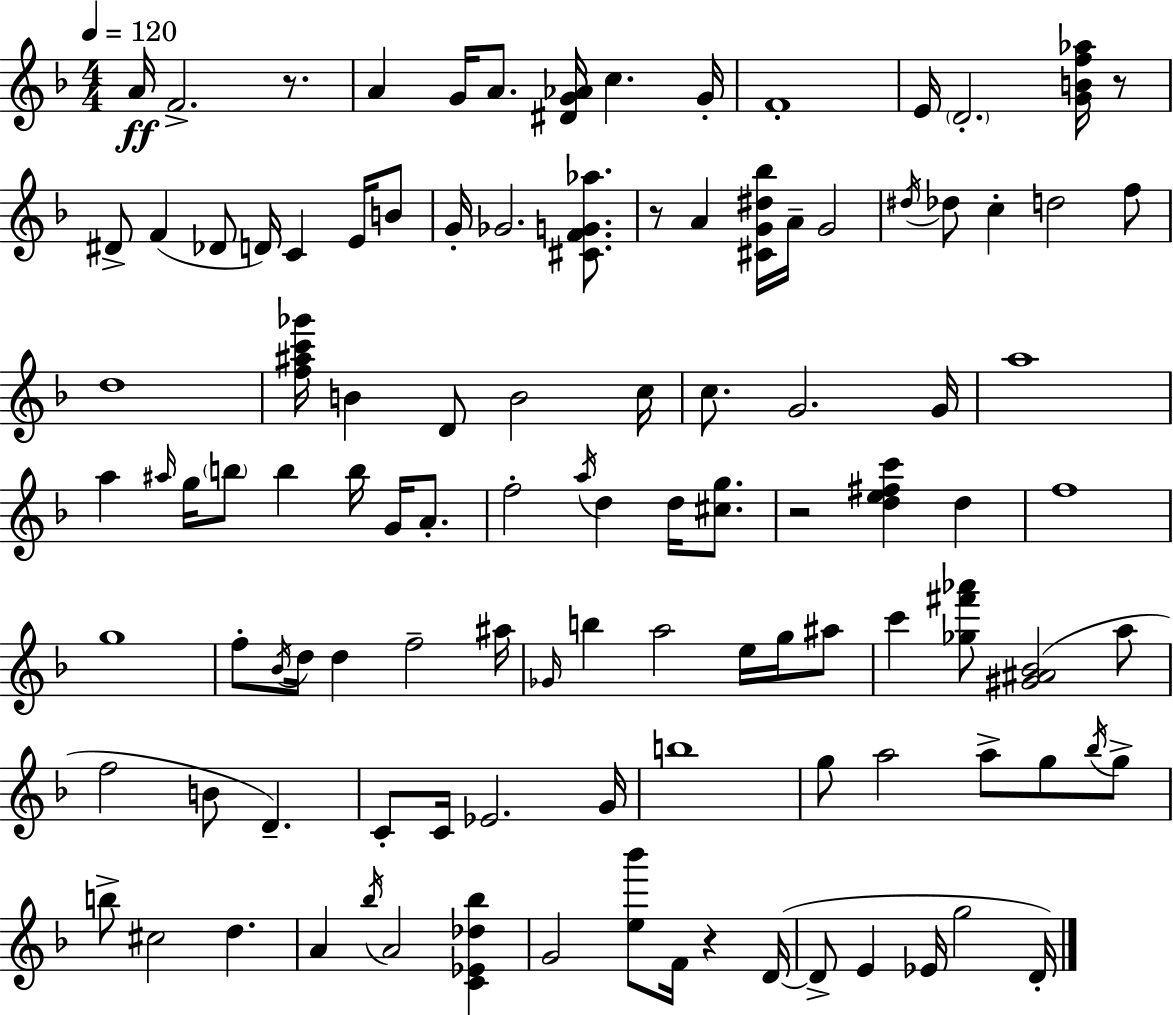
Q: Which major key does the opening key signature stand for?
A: F major